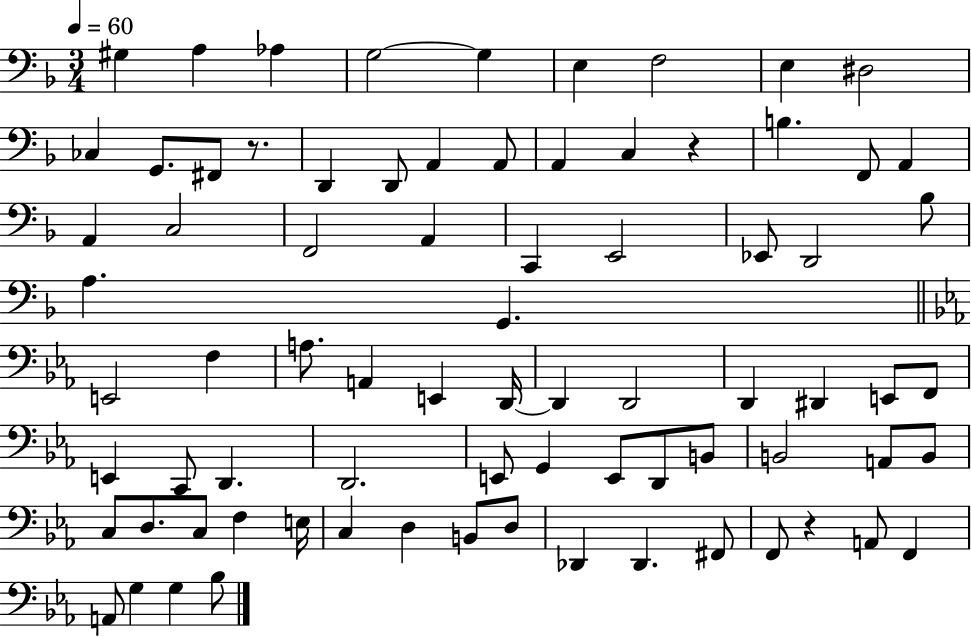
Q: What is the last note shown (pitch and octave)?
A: Bb3